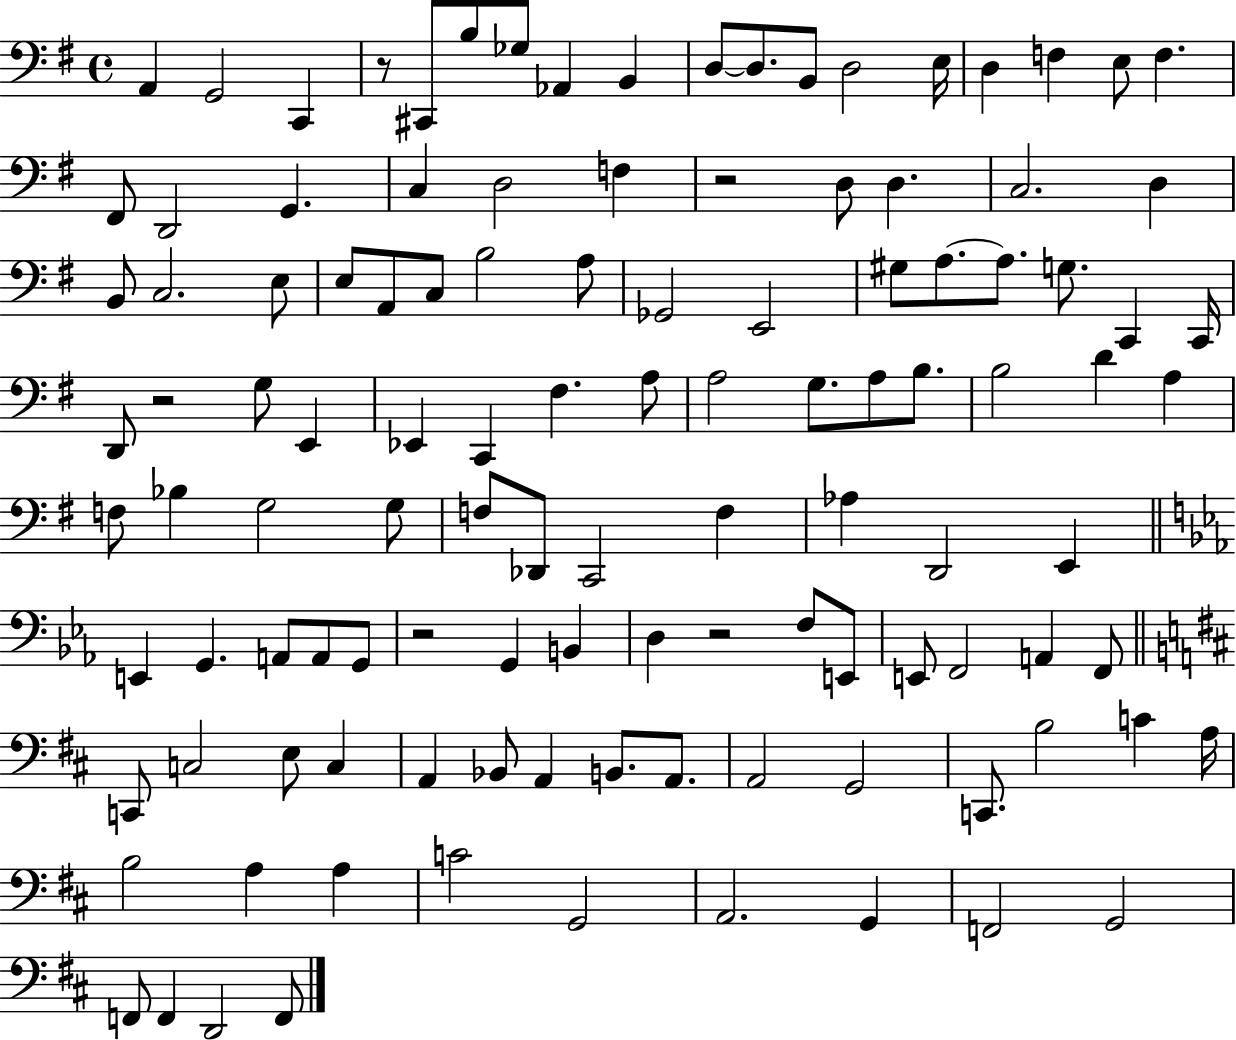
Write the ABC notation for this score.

X:1
T:
M:C
L:1/8
K:G clef=bass
A,,2 G,,4 C,,2 | z ^C,, B, _G, _A,,2 B,,2 | D,- D,3/2 B,, D,4 E,/2 | D,2 =F,2 E, =F,3 |
F,, D,,4 G,,3 | C,2 D,4 =F,2 | z4 D, D,3 | C,6 D,2 |
B,, C,6 E, | E, A,, C, B,4 A, | _G,,4 E,,4 | ^G, A,3/2- A,3/2 =G,3/2 C,,2 C,,/2 |
D,, z4 G, E,,2 | _E,,2 C,,2 F,3 A, | A,4 G,3/2 A, B,3/2 | B,4 D2 A,2 |
=F, _B,2 G,4 G, | =F, _D,, C,,4 =F,2 | _A,2 D,,4 E,,2 ||
K:Eb clef=bass
=E,,2 G,,3 =A,, =A,, G,, | z4 G,,2 =B,,2 | D,2 z4 F, =E,, | =E,, F,,4 =A,,2 F,, ||
K:D clef=bass
=C,, =C,4 E, =C,2 | A,,2 _B,, A,,2 =B,,3/2 A,,3/2 | A,,4 G,,4 | =C,,3/2 B,4 =C2 A,/2 |
B,4 A,2 A,2 | =C4 G,,4 | A,,6 G,,2 | =F,,4 G,,4 |
=F,, =F,,2 D,,4 =F,, |]